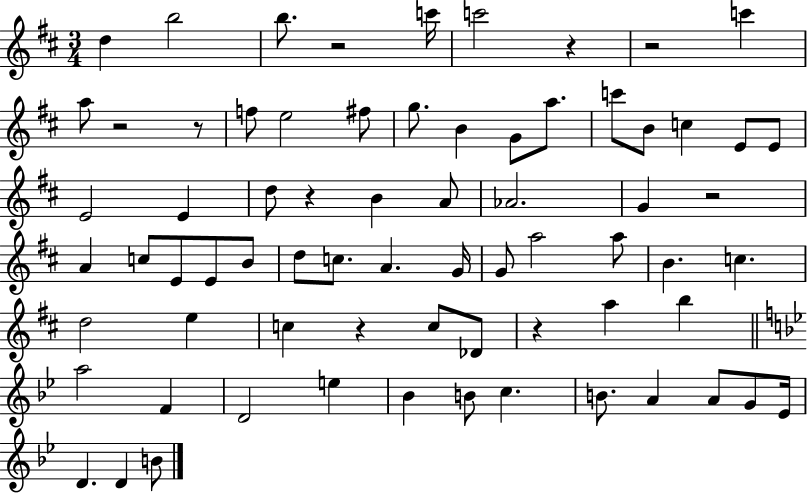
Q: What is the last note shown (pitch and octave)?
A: B4